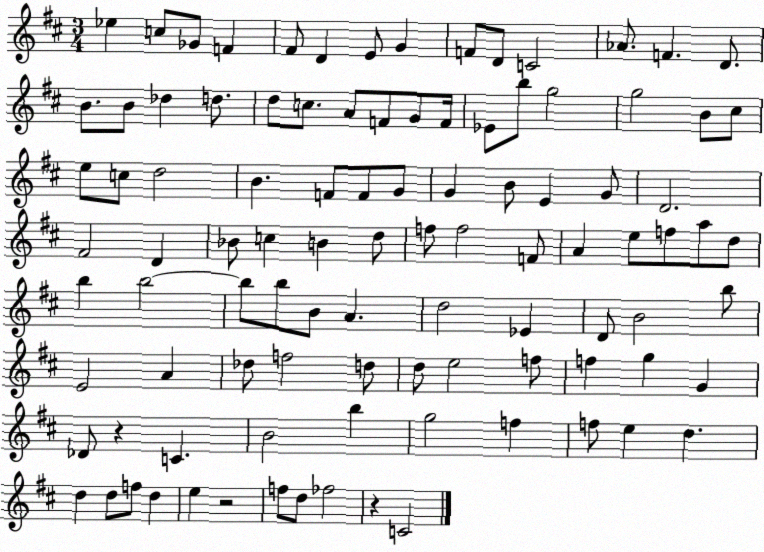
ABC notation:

X:1
T:
M:3/4
L:1/8
K:D
_e2 =c _G =F2 | F D2 E G2 | =F D =C4 | _A3/2 =F3 D3/2 |
B3/2 B _d2 =d3/2 | d =c3/2 A =F G =F/2 | _E b g4 | g4 B c |
e =c d4 | B3 =F =F G | G2 B E2 G | D6 |
F4 D2 | _B =c2 =B2 d | =f =f4 =F | A2 e =f a d |
b2 b4- | b b B A3 | d4 _E2 | D B4 b |
E4 A2 | _d =f4 =d | d e4 =f | =f2 g2 G2 |
_D z2 =C3 | B4 b2 | g4 =f2 | =f e2 d3 |
d2 d =f d2 | e2 z4 | =f d _f4 | z2 =C4 |]